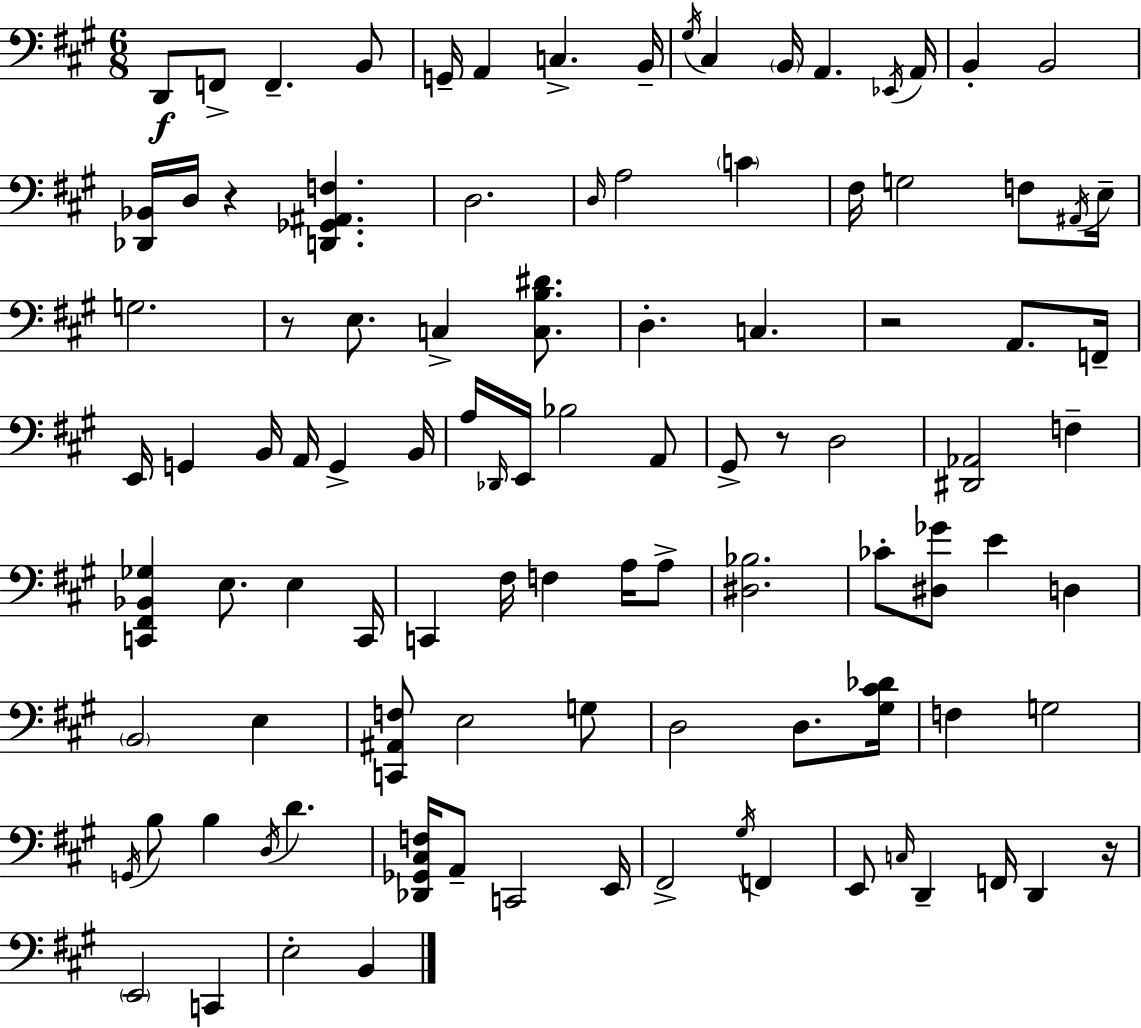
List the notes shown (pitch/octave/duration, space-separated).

D2/e F2/e F2/q. B2/e G2/s A2/q C3/q. B2/s {G#3/s} C#3/q B2/s A2/q. {Eb2/s} A2/s B2/q B2/h [Db2,Bb2]/s D3/s R/q [D2,Gb2,A#2,F3]/q. D3/h. {D3/s} A3/h C4/q F#3/s G3/h F3/e {A#2/s} E3/s G3/h. R/e E3/e. C3/q [C3,B3,D#4]/e. D3/q. C3/q. R/h A2/e. F2/s E2/s G2/q B2/s A2/s G2/q B2/s A3/s {Db2/s} E2/s Bb3/h A2/e G#2/e R/e D3/h [D#2,Ab2]/h F3/q [C2,F#2,Bb2,Gb3]/q E3/e. E3/q C2/s C2/q F#3/s F3/q A3/s A3/e [D#3,Bb3]/h. Cb4/e [D#3,Gb4]/e E4/q D3/q B2/h E3/q [C2,A#2,F3]/e E3/h G3/e D3/h D3/e. [G#3,C#4,Db4]/s F3/q G3/h {G2/s} B3/e B3/q {D3/s} D4/q. [Db2,Gb2,C#3,F3]/s A2/e C2/h E2/s F#2/h {G#3/s} F2/q E2/e {C3/s} D2/q F2/s D2/q R/s E2/h C2/q E3/h B2/q